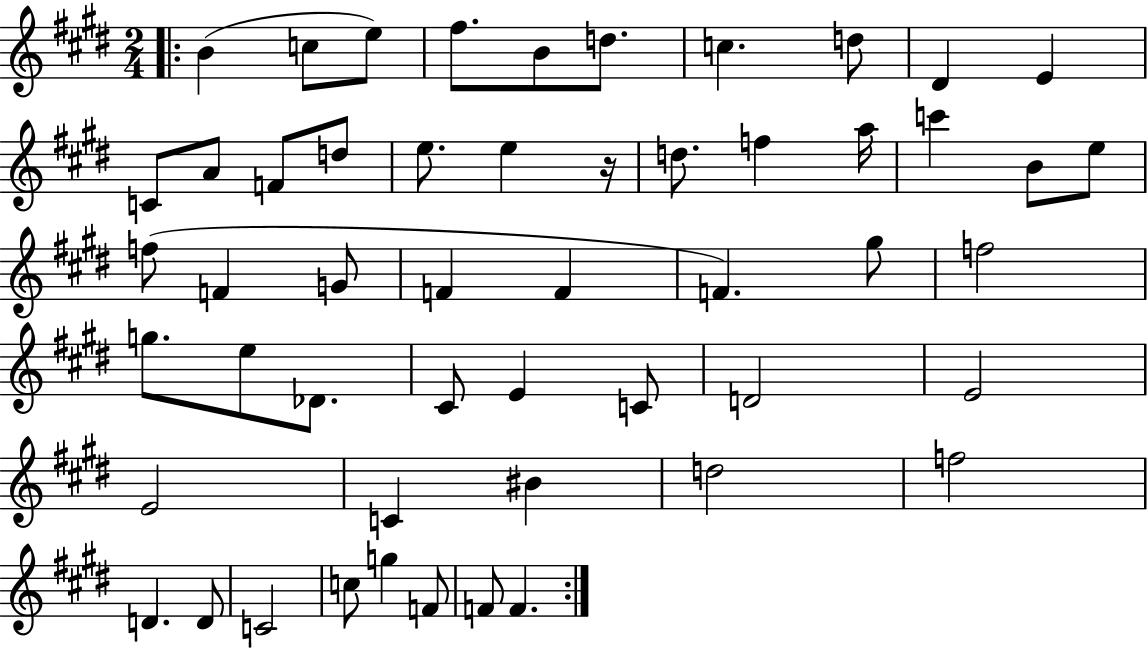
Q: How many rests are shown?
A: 1